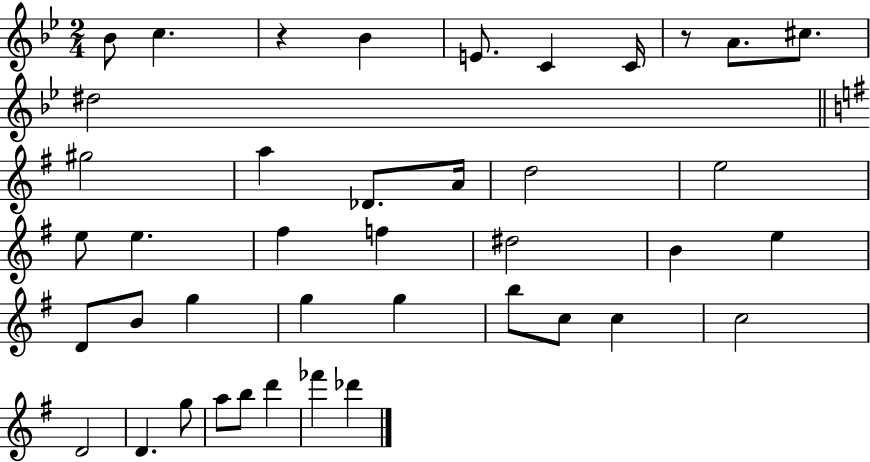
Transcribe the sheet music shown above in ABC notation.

X:1
T:
M:2/4
L:1/8
K:Bb
B c3 | z2 B2 | =E3/2 C2 C/2 | z A3/2 ^c3/2 |
^d4 ||
K:Em
^g4 | a2 _D3/2 A/2 | d4 | e4 |
e e3 | f2 =f2 | ^d4 | B2 e2 |
D B g2 | g2 g2 | b c c2 | c4 |
D4 | D3 g | a b d'2 | _f'2 _d'2 |]